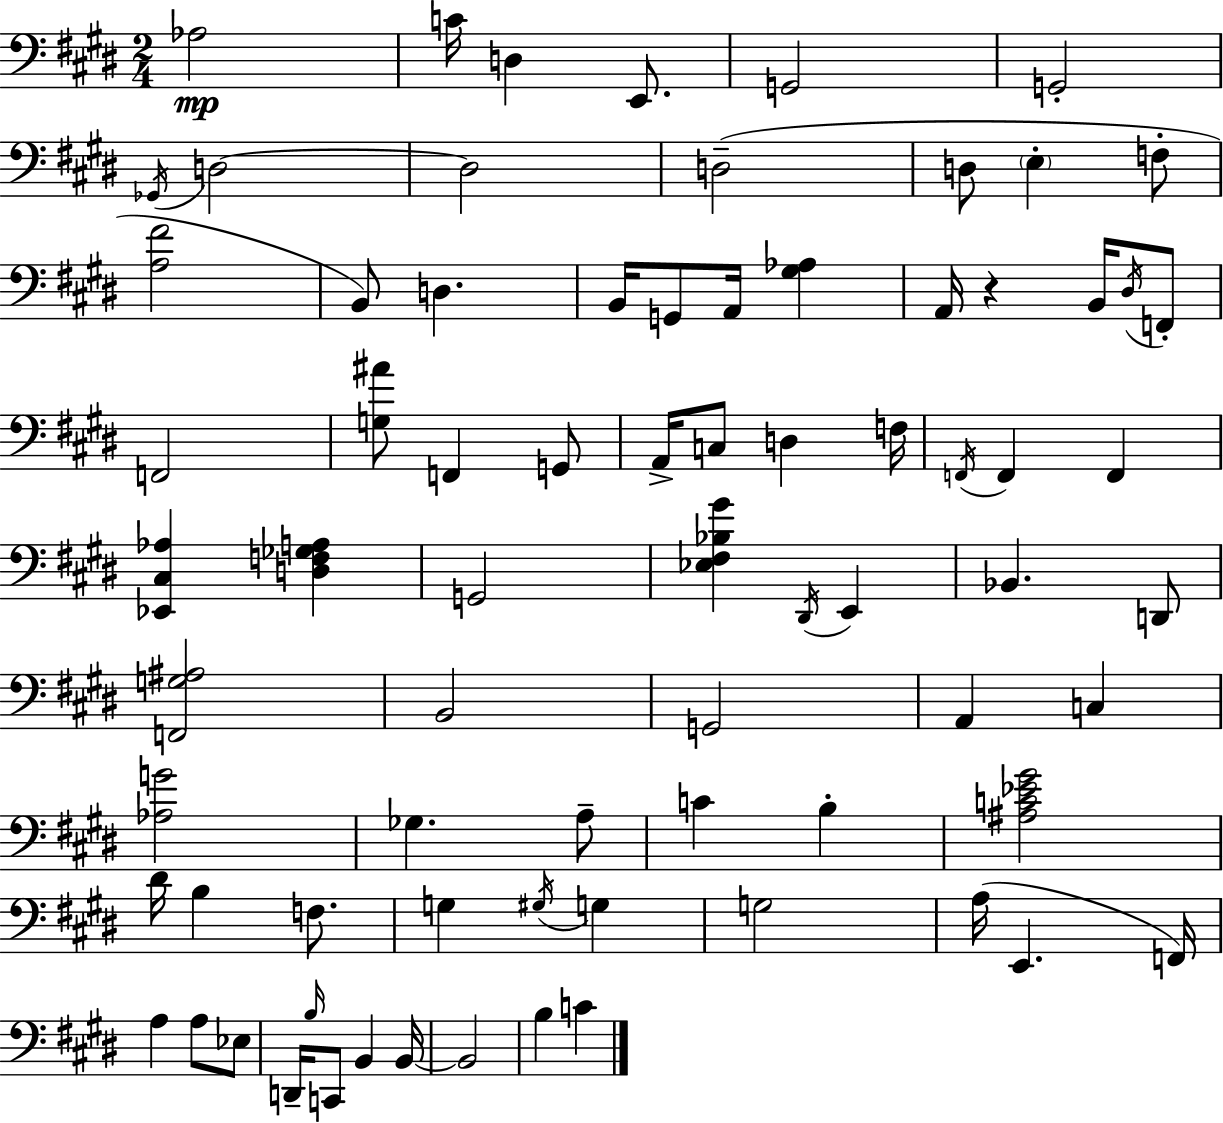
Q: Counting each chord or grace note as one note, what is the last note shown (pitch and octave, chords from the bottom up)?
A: C4